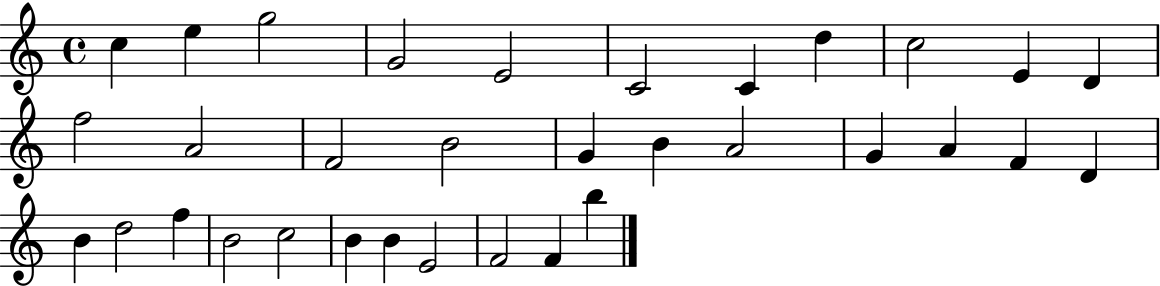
C5/q E5/q G5/h G4/h E4/h C4/h C4/q D5/q C5/h E4/q D4/q F5/h A4/h F4/h B4/h G4/q B4/q A4/h G4/q A4/q F4/q D4/q B4/q D5/h F5/q B4/h C5/h B4/q B4/q E4/h F4/h F4/q B5/q